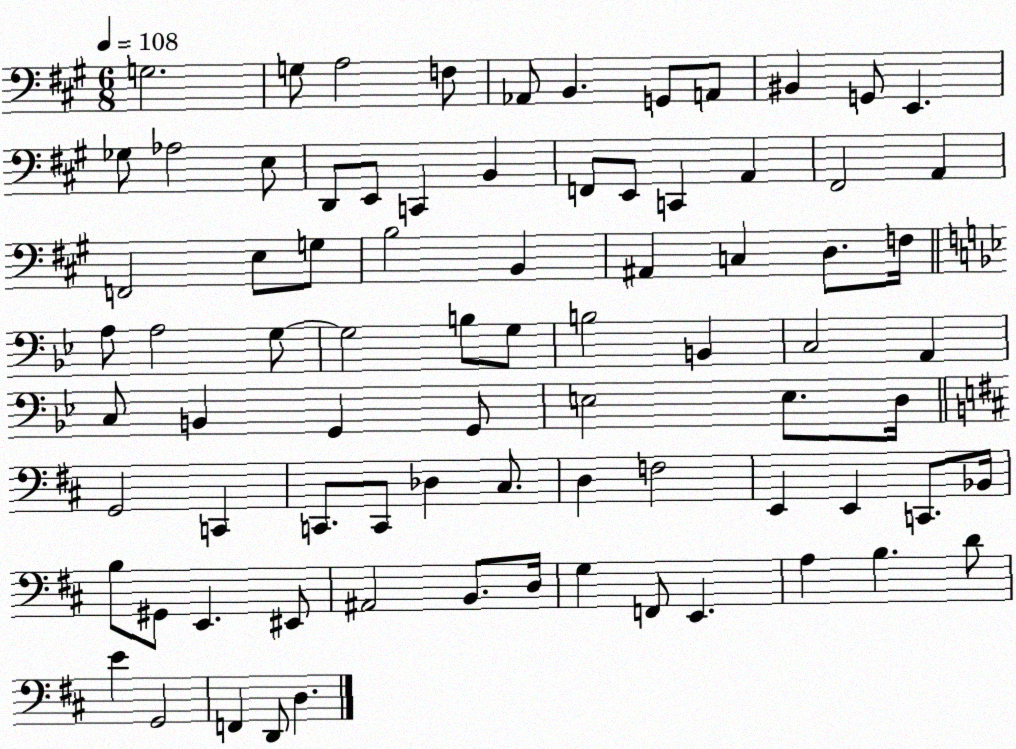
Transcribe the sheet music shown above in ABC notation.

X:1
T:
M:6/8
L:1/8
Q:1/4=108
K:A clef=bass
=G,6 | =G, A,4 =F, | _A,, B,,3 =G,, =A,, | ^B,,2 =G,, E,,3 |
_G, _A,4 E, | D,, E,, =C,,2 B,,2 | =F,, E,, =C,,2 A,,2 | F,,4 A,,2 |
=F,,4 E, =G, | B,4 B,,2 | ^A,,2 =C,2 D,3/2 =F,/2 ||
K:Bb clef=bass
A, A,4 G,- | G,4 =B, G, | =B,4 =B,,2 | C,4 A,,2 |
C, =B,,2 G,,2 G,, | =E,4 =E,3/2 D,/2 ||
K:D clef=bass
G,,4 =C,,2 | =C,,3/2 =C,, _D,2 ^C,3/2 | D,2 =F,4 | E,,2 E,,2 =C,,3/2 _B,,/2 |
B, ^G,, E,,3 ^E,, | ^A,,4 B,,3/2 D,/2 | G,2 =F,, E,,3 | A,2 B,3 D |
E2 G,,4 | =F,,2 D,, D,3 |]